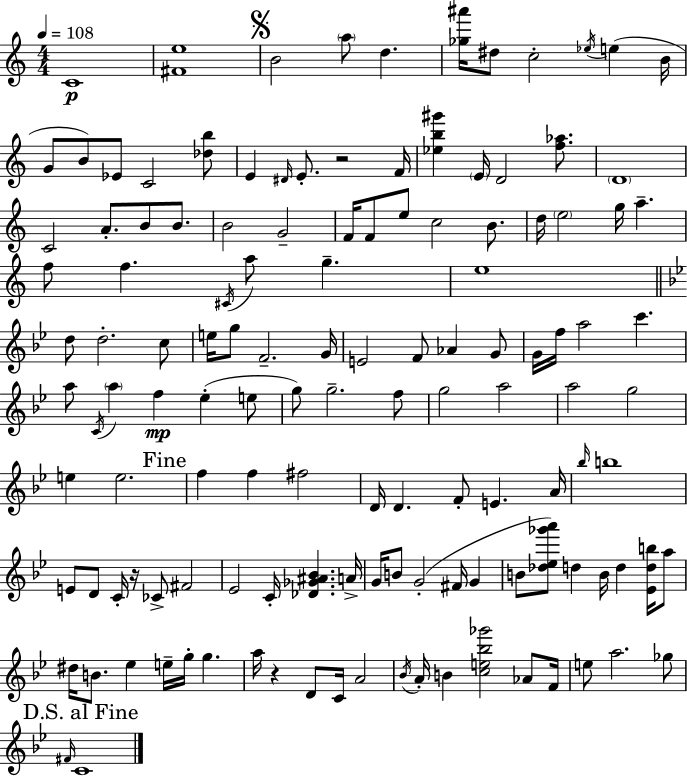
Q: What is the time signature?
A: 4/4